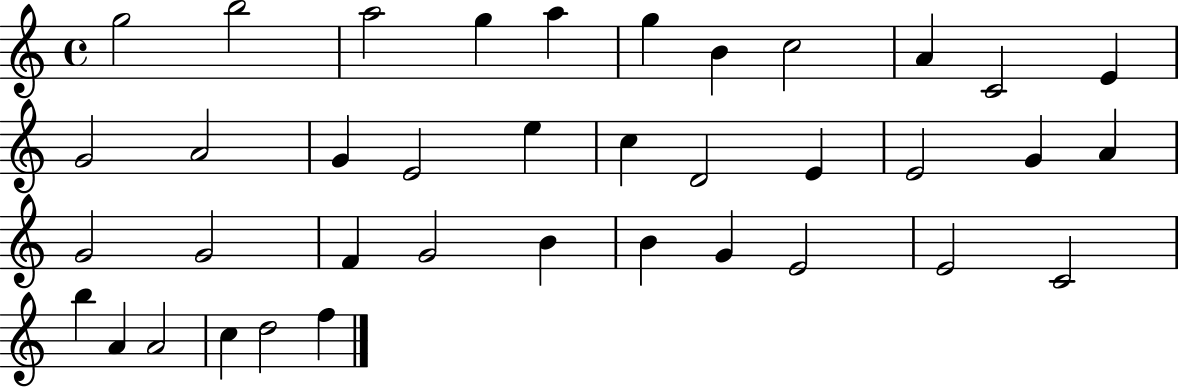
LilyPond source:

{
  \clef treble
  \time 4/4
  \defaultTimeSignature
  \key c \major
  g''2 b''2 | a''2 g''4 a''4 | g''4 b'4 c''2 | a'4 c'2 e'4 | \break g'2 a'2 | g'4 e'2 e''4 | c''4 d'2 e'4 | e'2 g'4 a'4 | \break g'2 g'2 | f'4 g'2 b'4 | b'4 g'4 e'2 | e'2 c'2 | \break b''4 a'4 a'2 | c''4 d''2 f''4 | \bar "|."
}